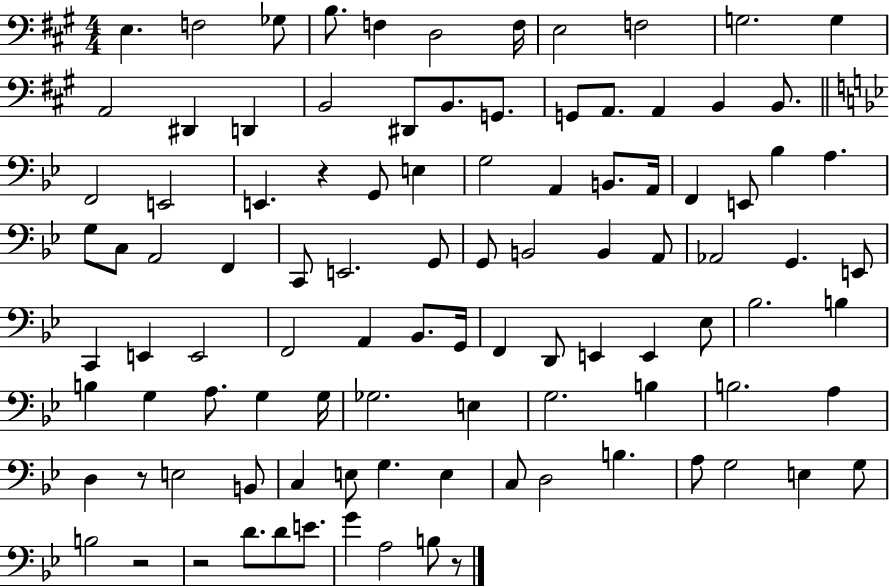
X:1
T:
M:4/4
L:1/8
K:A clef=bass
E,3 =F,4 _G, | B,3/2 =F,2 D,4 =F,/2 | E,4 =F,4 | =G,6 =G,2 |
A,,4 ^D,,2 =D,,2 | B,,4 ^D,, B,,3/2 =G,,3/2 | =G,, A,,3/2 A,,2 B,,2 B,,3/2 ||
K:Bb clef=bass
F,,4 =E,,4 | =E,,3 z2 G,, =E,2 | G,4 A,,2 =B,,3/2 A,,/2 | F,,2 =E,, B,2 A,3 |
G, C, A,,4 F,,2 | C,, =E,,6 G,, | G,, =B,,4 =B,,2 A,, | _A,,4 G,,3 =E,, |
C,,2 =E,,2 =E,,4 | F,,4 A,,2 B,,3/2 G,,/2 | F,,2 D,, =E,,2 =E,,2 _E, | B,6 =B,2 |
=B,2 G,2 A,3/2 G,2 G,/2 | _G,6 =E,2 | G,6 =B,2 | =B,6 A,2 |
D,2 z =E,4 =B,, | C,2 =E, G,3 =E,2 | C, D,4 =B,3 | A, G,4 =E,2 G, |
=B,4 z4 | z4 D3/2 D =E3/2 | G2 A,4 =B, z |]